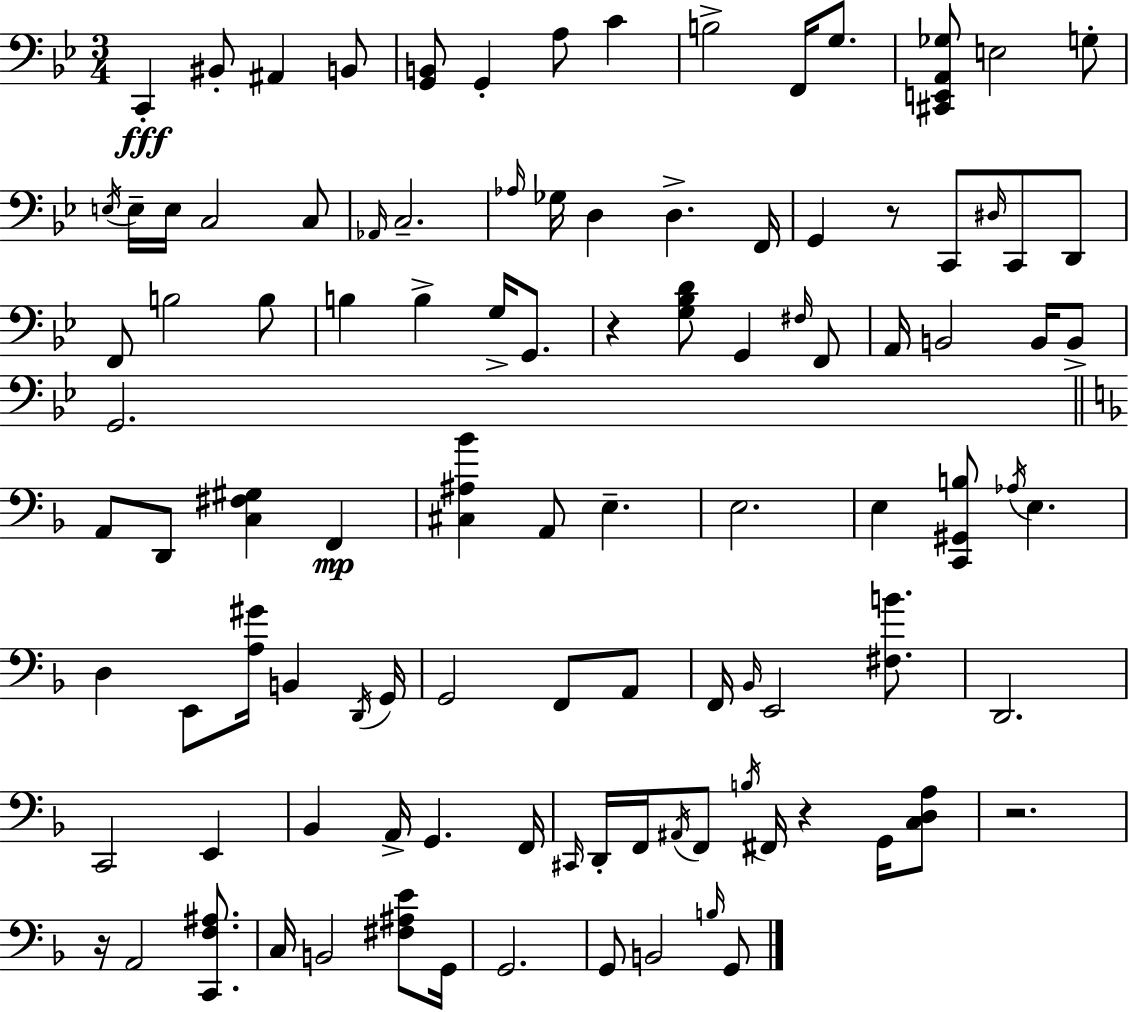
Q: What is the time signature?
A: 3/4